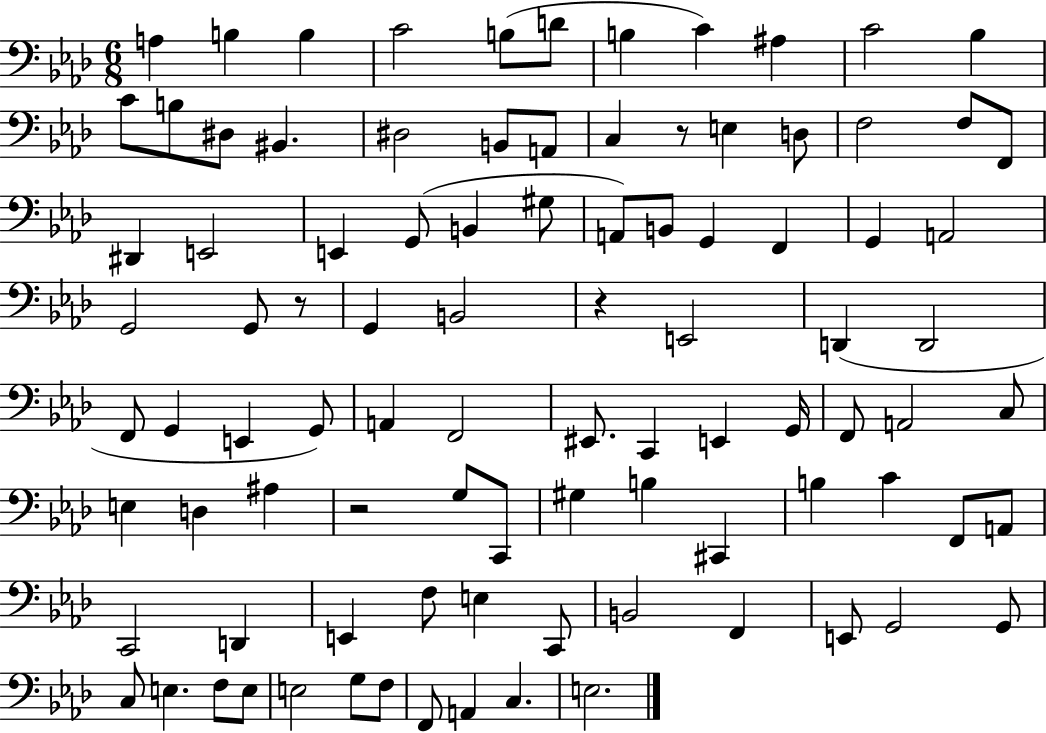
X:1
T:
M:6/8
L:1/8
K:Ab clef=bass
=A,2 =B,2 =B,2 | C4 (=B, =D | =B,2 C2) ^A,2 | C4 B,2 |
C =B, ^D, ^B,,3 | ^D,4 =B,, =A,, | C,2 z =E,2 =D, | F,4 F, F,, |
^D,,2 =E,,4 | =E,,2 (G,, =B,,2 ^G, | =A,,) =B,, G,,2 F,,2 | G,,2 =A,,4 |
G,,4 G,, z | G,,2 =B,,4 | z2 =E,,4 | (=D,,2 =D,,4 |
F,, G,,2 =E,,2 G,,) | =A,,2 F,,4 | ^E,,3/2 C,,2 =E,,2 G,,/2 | F,, =A,,4 C, |
=E,2 =D,2 ^A,2 | z4 G, C,, | ^G,2 =B,2 ^C,,2 | =B,2 C2 F,, =A,, |
C,,4 =D,,2 | =E,,2 F, =E,2 C,, | =B,,4 F,,2 | =E,, G,,4 G,, |
C, =E,3 F, =E, | =E,4 G, F, | F,, =A,,2 C,3 | =E,6 |]